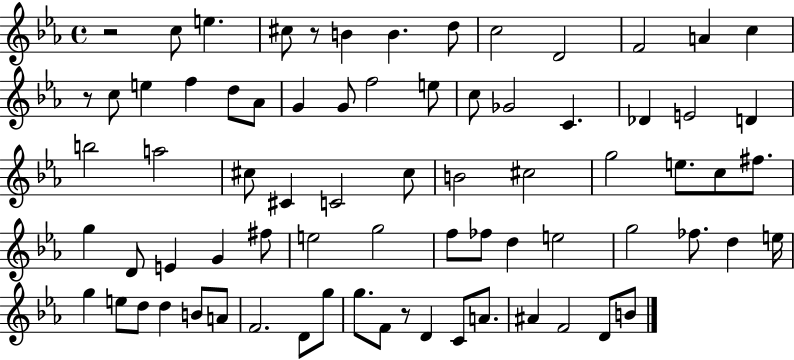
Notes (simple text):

R/h C5/e E5/q. C#5/e R/e B4/q B4/q. D5/e C5/h D4/h F4/h A4/q C5/q R/e C5/e E5/q F5/q D5/e Ab4/e G4/q G4/e F5/h E5/e C5/e Gb4/h C4/q. Db4/q E4/h D4/q B5/h A5/h C#5/e C#4/q C4/h C#5/e B4/h C#5/h G5/h E5/e. C5/e F#5/e. G5/q D4/e E4/q G4/q F#5/e E5/h G5/h F5/e Fb5/e D5/q E5/h G5/h Fb5/e. D5/q E5/s G5/q E5/e D5/e D5/q B4/e A4/e F4/h. D4/e G5/e G5/e. F4/e R/e D4/q C4/e A4/e. A#4/q F4/h D4/e B4/e